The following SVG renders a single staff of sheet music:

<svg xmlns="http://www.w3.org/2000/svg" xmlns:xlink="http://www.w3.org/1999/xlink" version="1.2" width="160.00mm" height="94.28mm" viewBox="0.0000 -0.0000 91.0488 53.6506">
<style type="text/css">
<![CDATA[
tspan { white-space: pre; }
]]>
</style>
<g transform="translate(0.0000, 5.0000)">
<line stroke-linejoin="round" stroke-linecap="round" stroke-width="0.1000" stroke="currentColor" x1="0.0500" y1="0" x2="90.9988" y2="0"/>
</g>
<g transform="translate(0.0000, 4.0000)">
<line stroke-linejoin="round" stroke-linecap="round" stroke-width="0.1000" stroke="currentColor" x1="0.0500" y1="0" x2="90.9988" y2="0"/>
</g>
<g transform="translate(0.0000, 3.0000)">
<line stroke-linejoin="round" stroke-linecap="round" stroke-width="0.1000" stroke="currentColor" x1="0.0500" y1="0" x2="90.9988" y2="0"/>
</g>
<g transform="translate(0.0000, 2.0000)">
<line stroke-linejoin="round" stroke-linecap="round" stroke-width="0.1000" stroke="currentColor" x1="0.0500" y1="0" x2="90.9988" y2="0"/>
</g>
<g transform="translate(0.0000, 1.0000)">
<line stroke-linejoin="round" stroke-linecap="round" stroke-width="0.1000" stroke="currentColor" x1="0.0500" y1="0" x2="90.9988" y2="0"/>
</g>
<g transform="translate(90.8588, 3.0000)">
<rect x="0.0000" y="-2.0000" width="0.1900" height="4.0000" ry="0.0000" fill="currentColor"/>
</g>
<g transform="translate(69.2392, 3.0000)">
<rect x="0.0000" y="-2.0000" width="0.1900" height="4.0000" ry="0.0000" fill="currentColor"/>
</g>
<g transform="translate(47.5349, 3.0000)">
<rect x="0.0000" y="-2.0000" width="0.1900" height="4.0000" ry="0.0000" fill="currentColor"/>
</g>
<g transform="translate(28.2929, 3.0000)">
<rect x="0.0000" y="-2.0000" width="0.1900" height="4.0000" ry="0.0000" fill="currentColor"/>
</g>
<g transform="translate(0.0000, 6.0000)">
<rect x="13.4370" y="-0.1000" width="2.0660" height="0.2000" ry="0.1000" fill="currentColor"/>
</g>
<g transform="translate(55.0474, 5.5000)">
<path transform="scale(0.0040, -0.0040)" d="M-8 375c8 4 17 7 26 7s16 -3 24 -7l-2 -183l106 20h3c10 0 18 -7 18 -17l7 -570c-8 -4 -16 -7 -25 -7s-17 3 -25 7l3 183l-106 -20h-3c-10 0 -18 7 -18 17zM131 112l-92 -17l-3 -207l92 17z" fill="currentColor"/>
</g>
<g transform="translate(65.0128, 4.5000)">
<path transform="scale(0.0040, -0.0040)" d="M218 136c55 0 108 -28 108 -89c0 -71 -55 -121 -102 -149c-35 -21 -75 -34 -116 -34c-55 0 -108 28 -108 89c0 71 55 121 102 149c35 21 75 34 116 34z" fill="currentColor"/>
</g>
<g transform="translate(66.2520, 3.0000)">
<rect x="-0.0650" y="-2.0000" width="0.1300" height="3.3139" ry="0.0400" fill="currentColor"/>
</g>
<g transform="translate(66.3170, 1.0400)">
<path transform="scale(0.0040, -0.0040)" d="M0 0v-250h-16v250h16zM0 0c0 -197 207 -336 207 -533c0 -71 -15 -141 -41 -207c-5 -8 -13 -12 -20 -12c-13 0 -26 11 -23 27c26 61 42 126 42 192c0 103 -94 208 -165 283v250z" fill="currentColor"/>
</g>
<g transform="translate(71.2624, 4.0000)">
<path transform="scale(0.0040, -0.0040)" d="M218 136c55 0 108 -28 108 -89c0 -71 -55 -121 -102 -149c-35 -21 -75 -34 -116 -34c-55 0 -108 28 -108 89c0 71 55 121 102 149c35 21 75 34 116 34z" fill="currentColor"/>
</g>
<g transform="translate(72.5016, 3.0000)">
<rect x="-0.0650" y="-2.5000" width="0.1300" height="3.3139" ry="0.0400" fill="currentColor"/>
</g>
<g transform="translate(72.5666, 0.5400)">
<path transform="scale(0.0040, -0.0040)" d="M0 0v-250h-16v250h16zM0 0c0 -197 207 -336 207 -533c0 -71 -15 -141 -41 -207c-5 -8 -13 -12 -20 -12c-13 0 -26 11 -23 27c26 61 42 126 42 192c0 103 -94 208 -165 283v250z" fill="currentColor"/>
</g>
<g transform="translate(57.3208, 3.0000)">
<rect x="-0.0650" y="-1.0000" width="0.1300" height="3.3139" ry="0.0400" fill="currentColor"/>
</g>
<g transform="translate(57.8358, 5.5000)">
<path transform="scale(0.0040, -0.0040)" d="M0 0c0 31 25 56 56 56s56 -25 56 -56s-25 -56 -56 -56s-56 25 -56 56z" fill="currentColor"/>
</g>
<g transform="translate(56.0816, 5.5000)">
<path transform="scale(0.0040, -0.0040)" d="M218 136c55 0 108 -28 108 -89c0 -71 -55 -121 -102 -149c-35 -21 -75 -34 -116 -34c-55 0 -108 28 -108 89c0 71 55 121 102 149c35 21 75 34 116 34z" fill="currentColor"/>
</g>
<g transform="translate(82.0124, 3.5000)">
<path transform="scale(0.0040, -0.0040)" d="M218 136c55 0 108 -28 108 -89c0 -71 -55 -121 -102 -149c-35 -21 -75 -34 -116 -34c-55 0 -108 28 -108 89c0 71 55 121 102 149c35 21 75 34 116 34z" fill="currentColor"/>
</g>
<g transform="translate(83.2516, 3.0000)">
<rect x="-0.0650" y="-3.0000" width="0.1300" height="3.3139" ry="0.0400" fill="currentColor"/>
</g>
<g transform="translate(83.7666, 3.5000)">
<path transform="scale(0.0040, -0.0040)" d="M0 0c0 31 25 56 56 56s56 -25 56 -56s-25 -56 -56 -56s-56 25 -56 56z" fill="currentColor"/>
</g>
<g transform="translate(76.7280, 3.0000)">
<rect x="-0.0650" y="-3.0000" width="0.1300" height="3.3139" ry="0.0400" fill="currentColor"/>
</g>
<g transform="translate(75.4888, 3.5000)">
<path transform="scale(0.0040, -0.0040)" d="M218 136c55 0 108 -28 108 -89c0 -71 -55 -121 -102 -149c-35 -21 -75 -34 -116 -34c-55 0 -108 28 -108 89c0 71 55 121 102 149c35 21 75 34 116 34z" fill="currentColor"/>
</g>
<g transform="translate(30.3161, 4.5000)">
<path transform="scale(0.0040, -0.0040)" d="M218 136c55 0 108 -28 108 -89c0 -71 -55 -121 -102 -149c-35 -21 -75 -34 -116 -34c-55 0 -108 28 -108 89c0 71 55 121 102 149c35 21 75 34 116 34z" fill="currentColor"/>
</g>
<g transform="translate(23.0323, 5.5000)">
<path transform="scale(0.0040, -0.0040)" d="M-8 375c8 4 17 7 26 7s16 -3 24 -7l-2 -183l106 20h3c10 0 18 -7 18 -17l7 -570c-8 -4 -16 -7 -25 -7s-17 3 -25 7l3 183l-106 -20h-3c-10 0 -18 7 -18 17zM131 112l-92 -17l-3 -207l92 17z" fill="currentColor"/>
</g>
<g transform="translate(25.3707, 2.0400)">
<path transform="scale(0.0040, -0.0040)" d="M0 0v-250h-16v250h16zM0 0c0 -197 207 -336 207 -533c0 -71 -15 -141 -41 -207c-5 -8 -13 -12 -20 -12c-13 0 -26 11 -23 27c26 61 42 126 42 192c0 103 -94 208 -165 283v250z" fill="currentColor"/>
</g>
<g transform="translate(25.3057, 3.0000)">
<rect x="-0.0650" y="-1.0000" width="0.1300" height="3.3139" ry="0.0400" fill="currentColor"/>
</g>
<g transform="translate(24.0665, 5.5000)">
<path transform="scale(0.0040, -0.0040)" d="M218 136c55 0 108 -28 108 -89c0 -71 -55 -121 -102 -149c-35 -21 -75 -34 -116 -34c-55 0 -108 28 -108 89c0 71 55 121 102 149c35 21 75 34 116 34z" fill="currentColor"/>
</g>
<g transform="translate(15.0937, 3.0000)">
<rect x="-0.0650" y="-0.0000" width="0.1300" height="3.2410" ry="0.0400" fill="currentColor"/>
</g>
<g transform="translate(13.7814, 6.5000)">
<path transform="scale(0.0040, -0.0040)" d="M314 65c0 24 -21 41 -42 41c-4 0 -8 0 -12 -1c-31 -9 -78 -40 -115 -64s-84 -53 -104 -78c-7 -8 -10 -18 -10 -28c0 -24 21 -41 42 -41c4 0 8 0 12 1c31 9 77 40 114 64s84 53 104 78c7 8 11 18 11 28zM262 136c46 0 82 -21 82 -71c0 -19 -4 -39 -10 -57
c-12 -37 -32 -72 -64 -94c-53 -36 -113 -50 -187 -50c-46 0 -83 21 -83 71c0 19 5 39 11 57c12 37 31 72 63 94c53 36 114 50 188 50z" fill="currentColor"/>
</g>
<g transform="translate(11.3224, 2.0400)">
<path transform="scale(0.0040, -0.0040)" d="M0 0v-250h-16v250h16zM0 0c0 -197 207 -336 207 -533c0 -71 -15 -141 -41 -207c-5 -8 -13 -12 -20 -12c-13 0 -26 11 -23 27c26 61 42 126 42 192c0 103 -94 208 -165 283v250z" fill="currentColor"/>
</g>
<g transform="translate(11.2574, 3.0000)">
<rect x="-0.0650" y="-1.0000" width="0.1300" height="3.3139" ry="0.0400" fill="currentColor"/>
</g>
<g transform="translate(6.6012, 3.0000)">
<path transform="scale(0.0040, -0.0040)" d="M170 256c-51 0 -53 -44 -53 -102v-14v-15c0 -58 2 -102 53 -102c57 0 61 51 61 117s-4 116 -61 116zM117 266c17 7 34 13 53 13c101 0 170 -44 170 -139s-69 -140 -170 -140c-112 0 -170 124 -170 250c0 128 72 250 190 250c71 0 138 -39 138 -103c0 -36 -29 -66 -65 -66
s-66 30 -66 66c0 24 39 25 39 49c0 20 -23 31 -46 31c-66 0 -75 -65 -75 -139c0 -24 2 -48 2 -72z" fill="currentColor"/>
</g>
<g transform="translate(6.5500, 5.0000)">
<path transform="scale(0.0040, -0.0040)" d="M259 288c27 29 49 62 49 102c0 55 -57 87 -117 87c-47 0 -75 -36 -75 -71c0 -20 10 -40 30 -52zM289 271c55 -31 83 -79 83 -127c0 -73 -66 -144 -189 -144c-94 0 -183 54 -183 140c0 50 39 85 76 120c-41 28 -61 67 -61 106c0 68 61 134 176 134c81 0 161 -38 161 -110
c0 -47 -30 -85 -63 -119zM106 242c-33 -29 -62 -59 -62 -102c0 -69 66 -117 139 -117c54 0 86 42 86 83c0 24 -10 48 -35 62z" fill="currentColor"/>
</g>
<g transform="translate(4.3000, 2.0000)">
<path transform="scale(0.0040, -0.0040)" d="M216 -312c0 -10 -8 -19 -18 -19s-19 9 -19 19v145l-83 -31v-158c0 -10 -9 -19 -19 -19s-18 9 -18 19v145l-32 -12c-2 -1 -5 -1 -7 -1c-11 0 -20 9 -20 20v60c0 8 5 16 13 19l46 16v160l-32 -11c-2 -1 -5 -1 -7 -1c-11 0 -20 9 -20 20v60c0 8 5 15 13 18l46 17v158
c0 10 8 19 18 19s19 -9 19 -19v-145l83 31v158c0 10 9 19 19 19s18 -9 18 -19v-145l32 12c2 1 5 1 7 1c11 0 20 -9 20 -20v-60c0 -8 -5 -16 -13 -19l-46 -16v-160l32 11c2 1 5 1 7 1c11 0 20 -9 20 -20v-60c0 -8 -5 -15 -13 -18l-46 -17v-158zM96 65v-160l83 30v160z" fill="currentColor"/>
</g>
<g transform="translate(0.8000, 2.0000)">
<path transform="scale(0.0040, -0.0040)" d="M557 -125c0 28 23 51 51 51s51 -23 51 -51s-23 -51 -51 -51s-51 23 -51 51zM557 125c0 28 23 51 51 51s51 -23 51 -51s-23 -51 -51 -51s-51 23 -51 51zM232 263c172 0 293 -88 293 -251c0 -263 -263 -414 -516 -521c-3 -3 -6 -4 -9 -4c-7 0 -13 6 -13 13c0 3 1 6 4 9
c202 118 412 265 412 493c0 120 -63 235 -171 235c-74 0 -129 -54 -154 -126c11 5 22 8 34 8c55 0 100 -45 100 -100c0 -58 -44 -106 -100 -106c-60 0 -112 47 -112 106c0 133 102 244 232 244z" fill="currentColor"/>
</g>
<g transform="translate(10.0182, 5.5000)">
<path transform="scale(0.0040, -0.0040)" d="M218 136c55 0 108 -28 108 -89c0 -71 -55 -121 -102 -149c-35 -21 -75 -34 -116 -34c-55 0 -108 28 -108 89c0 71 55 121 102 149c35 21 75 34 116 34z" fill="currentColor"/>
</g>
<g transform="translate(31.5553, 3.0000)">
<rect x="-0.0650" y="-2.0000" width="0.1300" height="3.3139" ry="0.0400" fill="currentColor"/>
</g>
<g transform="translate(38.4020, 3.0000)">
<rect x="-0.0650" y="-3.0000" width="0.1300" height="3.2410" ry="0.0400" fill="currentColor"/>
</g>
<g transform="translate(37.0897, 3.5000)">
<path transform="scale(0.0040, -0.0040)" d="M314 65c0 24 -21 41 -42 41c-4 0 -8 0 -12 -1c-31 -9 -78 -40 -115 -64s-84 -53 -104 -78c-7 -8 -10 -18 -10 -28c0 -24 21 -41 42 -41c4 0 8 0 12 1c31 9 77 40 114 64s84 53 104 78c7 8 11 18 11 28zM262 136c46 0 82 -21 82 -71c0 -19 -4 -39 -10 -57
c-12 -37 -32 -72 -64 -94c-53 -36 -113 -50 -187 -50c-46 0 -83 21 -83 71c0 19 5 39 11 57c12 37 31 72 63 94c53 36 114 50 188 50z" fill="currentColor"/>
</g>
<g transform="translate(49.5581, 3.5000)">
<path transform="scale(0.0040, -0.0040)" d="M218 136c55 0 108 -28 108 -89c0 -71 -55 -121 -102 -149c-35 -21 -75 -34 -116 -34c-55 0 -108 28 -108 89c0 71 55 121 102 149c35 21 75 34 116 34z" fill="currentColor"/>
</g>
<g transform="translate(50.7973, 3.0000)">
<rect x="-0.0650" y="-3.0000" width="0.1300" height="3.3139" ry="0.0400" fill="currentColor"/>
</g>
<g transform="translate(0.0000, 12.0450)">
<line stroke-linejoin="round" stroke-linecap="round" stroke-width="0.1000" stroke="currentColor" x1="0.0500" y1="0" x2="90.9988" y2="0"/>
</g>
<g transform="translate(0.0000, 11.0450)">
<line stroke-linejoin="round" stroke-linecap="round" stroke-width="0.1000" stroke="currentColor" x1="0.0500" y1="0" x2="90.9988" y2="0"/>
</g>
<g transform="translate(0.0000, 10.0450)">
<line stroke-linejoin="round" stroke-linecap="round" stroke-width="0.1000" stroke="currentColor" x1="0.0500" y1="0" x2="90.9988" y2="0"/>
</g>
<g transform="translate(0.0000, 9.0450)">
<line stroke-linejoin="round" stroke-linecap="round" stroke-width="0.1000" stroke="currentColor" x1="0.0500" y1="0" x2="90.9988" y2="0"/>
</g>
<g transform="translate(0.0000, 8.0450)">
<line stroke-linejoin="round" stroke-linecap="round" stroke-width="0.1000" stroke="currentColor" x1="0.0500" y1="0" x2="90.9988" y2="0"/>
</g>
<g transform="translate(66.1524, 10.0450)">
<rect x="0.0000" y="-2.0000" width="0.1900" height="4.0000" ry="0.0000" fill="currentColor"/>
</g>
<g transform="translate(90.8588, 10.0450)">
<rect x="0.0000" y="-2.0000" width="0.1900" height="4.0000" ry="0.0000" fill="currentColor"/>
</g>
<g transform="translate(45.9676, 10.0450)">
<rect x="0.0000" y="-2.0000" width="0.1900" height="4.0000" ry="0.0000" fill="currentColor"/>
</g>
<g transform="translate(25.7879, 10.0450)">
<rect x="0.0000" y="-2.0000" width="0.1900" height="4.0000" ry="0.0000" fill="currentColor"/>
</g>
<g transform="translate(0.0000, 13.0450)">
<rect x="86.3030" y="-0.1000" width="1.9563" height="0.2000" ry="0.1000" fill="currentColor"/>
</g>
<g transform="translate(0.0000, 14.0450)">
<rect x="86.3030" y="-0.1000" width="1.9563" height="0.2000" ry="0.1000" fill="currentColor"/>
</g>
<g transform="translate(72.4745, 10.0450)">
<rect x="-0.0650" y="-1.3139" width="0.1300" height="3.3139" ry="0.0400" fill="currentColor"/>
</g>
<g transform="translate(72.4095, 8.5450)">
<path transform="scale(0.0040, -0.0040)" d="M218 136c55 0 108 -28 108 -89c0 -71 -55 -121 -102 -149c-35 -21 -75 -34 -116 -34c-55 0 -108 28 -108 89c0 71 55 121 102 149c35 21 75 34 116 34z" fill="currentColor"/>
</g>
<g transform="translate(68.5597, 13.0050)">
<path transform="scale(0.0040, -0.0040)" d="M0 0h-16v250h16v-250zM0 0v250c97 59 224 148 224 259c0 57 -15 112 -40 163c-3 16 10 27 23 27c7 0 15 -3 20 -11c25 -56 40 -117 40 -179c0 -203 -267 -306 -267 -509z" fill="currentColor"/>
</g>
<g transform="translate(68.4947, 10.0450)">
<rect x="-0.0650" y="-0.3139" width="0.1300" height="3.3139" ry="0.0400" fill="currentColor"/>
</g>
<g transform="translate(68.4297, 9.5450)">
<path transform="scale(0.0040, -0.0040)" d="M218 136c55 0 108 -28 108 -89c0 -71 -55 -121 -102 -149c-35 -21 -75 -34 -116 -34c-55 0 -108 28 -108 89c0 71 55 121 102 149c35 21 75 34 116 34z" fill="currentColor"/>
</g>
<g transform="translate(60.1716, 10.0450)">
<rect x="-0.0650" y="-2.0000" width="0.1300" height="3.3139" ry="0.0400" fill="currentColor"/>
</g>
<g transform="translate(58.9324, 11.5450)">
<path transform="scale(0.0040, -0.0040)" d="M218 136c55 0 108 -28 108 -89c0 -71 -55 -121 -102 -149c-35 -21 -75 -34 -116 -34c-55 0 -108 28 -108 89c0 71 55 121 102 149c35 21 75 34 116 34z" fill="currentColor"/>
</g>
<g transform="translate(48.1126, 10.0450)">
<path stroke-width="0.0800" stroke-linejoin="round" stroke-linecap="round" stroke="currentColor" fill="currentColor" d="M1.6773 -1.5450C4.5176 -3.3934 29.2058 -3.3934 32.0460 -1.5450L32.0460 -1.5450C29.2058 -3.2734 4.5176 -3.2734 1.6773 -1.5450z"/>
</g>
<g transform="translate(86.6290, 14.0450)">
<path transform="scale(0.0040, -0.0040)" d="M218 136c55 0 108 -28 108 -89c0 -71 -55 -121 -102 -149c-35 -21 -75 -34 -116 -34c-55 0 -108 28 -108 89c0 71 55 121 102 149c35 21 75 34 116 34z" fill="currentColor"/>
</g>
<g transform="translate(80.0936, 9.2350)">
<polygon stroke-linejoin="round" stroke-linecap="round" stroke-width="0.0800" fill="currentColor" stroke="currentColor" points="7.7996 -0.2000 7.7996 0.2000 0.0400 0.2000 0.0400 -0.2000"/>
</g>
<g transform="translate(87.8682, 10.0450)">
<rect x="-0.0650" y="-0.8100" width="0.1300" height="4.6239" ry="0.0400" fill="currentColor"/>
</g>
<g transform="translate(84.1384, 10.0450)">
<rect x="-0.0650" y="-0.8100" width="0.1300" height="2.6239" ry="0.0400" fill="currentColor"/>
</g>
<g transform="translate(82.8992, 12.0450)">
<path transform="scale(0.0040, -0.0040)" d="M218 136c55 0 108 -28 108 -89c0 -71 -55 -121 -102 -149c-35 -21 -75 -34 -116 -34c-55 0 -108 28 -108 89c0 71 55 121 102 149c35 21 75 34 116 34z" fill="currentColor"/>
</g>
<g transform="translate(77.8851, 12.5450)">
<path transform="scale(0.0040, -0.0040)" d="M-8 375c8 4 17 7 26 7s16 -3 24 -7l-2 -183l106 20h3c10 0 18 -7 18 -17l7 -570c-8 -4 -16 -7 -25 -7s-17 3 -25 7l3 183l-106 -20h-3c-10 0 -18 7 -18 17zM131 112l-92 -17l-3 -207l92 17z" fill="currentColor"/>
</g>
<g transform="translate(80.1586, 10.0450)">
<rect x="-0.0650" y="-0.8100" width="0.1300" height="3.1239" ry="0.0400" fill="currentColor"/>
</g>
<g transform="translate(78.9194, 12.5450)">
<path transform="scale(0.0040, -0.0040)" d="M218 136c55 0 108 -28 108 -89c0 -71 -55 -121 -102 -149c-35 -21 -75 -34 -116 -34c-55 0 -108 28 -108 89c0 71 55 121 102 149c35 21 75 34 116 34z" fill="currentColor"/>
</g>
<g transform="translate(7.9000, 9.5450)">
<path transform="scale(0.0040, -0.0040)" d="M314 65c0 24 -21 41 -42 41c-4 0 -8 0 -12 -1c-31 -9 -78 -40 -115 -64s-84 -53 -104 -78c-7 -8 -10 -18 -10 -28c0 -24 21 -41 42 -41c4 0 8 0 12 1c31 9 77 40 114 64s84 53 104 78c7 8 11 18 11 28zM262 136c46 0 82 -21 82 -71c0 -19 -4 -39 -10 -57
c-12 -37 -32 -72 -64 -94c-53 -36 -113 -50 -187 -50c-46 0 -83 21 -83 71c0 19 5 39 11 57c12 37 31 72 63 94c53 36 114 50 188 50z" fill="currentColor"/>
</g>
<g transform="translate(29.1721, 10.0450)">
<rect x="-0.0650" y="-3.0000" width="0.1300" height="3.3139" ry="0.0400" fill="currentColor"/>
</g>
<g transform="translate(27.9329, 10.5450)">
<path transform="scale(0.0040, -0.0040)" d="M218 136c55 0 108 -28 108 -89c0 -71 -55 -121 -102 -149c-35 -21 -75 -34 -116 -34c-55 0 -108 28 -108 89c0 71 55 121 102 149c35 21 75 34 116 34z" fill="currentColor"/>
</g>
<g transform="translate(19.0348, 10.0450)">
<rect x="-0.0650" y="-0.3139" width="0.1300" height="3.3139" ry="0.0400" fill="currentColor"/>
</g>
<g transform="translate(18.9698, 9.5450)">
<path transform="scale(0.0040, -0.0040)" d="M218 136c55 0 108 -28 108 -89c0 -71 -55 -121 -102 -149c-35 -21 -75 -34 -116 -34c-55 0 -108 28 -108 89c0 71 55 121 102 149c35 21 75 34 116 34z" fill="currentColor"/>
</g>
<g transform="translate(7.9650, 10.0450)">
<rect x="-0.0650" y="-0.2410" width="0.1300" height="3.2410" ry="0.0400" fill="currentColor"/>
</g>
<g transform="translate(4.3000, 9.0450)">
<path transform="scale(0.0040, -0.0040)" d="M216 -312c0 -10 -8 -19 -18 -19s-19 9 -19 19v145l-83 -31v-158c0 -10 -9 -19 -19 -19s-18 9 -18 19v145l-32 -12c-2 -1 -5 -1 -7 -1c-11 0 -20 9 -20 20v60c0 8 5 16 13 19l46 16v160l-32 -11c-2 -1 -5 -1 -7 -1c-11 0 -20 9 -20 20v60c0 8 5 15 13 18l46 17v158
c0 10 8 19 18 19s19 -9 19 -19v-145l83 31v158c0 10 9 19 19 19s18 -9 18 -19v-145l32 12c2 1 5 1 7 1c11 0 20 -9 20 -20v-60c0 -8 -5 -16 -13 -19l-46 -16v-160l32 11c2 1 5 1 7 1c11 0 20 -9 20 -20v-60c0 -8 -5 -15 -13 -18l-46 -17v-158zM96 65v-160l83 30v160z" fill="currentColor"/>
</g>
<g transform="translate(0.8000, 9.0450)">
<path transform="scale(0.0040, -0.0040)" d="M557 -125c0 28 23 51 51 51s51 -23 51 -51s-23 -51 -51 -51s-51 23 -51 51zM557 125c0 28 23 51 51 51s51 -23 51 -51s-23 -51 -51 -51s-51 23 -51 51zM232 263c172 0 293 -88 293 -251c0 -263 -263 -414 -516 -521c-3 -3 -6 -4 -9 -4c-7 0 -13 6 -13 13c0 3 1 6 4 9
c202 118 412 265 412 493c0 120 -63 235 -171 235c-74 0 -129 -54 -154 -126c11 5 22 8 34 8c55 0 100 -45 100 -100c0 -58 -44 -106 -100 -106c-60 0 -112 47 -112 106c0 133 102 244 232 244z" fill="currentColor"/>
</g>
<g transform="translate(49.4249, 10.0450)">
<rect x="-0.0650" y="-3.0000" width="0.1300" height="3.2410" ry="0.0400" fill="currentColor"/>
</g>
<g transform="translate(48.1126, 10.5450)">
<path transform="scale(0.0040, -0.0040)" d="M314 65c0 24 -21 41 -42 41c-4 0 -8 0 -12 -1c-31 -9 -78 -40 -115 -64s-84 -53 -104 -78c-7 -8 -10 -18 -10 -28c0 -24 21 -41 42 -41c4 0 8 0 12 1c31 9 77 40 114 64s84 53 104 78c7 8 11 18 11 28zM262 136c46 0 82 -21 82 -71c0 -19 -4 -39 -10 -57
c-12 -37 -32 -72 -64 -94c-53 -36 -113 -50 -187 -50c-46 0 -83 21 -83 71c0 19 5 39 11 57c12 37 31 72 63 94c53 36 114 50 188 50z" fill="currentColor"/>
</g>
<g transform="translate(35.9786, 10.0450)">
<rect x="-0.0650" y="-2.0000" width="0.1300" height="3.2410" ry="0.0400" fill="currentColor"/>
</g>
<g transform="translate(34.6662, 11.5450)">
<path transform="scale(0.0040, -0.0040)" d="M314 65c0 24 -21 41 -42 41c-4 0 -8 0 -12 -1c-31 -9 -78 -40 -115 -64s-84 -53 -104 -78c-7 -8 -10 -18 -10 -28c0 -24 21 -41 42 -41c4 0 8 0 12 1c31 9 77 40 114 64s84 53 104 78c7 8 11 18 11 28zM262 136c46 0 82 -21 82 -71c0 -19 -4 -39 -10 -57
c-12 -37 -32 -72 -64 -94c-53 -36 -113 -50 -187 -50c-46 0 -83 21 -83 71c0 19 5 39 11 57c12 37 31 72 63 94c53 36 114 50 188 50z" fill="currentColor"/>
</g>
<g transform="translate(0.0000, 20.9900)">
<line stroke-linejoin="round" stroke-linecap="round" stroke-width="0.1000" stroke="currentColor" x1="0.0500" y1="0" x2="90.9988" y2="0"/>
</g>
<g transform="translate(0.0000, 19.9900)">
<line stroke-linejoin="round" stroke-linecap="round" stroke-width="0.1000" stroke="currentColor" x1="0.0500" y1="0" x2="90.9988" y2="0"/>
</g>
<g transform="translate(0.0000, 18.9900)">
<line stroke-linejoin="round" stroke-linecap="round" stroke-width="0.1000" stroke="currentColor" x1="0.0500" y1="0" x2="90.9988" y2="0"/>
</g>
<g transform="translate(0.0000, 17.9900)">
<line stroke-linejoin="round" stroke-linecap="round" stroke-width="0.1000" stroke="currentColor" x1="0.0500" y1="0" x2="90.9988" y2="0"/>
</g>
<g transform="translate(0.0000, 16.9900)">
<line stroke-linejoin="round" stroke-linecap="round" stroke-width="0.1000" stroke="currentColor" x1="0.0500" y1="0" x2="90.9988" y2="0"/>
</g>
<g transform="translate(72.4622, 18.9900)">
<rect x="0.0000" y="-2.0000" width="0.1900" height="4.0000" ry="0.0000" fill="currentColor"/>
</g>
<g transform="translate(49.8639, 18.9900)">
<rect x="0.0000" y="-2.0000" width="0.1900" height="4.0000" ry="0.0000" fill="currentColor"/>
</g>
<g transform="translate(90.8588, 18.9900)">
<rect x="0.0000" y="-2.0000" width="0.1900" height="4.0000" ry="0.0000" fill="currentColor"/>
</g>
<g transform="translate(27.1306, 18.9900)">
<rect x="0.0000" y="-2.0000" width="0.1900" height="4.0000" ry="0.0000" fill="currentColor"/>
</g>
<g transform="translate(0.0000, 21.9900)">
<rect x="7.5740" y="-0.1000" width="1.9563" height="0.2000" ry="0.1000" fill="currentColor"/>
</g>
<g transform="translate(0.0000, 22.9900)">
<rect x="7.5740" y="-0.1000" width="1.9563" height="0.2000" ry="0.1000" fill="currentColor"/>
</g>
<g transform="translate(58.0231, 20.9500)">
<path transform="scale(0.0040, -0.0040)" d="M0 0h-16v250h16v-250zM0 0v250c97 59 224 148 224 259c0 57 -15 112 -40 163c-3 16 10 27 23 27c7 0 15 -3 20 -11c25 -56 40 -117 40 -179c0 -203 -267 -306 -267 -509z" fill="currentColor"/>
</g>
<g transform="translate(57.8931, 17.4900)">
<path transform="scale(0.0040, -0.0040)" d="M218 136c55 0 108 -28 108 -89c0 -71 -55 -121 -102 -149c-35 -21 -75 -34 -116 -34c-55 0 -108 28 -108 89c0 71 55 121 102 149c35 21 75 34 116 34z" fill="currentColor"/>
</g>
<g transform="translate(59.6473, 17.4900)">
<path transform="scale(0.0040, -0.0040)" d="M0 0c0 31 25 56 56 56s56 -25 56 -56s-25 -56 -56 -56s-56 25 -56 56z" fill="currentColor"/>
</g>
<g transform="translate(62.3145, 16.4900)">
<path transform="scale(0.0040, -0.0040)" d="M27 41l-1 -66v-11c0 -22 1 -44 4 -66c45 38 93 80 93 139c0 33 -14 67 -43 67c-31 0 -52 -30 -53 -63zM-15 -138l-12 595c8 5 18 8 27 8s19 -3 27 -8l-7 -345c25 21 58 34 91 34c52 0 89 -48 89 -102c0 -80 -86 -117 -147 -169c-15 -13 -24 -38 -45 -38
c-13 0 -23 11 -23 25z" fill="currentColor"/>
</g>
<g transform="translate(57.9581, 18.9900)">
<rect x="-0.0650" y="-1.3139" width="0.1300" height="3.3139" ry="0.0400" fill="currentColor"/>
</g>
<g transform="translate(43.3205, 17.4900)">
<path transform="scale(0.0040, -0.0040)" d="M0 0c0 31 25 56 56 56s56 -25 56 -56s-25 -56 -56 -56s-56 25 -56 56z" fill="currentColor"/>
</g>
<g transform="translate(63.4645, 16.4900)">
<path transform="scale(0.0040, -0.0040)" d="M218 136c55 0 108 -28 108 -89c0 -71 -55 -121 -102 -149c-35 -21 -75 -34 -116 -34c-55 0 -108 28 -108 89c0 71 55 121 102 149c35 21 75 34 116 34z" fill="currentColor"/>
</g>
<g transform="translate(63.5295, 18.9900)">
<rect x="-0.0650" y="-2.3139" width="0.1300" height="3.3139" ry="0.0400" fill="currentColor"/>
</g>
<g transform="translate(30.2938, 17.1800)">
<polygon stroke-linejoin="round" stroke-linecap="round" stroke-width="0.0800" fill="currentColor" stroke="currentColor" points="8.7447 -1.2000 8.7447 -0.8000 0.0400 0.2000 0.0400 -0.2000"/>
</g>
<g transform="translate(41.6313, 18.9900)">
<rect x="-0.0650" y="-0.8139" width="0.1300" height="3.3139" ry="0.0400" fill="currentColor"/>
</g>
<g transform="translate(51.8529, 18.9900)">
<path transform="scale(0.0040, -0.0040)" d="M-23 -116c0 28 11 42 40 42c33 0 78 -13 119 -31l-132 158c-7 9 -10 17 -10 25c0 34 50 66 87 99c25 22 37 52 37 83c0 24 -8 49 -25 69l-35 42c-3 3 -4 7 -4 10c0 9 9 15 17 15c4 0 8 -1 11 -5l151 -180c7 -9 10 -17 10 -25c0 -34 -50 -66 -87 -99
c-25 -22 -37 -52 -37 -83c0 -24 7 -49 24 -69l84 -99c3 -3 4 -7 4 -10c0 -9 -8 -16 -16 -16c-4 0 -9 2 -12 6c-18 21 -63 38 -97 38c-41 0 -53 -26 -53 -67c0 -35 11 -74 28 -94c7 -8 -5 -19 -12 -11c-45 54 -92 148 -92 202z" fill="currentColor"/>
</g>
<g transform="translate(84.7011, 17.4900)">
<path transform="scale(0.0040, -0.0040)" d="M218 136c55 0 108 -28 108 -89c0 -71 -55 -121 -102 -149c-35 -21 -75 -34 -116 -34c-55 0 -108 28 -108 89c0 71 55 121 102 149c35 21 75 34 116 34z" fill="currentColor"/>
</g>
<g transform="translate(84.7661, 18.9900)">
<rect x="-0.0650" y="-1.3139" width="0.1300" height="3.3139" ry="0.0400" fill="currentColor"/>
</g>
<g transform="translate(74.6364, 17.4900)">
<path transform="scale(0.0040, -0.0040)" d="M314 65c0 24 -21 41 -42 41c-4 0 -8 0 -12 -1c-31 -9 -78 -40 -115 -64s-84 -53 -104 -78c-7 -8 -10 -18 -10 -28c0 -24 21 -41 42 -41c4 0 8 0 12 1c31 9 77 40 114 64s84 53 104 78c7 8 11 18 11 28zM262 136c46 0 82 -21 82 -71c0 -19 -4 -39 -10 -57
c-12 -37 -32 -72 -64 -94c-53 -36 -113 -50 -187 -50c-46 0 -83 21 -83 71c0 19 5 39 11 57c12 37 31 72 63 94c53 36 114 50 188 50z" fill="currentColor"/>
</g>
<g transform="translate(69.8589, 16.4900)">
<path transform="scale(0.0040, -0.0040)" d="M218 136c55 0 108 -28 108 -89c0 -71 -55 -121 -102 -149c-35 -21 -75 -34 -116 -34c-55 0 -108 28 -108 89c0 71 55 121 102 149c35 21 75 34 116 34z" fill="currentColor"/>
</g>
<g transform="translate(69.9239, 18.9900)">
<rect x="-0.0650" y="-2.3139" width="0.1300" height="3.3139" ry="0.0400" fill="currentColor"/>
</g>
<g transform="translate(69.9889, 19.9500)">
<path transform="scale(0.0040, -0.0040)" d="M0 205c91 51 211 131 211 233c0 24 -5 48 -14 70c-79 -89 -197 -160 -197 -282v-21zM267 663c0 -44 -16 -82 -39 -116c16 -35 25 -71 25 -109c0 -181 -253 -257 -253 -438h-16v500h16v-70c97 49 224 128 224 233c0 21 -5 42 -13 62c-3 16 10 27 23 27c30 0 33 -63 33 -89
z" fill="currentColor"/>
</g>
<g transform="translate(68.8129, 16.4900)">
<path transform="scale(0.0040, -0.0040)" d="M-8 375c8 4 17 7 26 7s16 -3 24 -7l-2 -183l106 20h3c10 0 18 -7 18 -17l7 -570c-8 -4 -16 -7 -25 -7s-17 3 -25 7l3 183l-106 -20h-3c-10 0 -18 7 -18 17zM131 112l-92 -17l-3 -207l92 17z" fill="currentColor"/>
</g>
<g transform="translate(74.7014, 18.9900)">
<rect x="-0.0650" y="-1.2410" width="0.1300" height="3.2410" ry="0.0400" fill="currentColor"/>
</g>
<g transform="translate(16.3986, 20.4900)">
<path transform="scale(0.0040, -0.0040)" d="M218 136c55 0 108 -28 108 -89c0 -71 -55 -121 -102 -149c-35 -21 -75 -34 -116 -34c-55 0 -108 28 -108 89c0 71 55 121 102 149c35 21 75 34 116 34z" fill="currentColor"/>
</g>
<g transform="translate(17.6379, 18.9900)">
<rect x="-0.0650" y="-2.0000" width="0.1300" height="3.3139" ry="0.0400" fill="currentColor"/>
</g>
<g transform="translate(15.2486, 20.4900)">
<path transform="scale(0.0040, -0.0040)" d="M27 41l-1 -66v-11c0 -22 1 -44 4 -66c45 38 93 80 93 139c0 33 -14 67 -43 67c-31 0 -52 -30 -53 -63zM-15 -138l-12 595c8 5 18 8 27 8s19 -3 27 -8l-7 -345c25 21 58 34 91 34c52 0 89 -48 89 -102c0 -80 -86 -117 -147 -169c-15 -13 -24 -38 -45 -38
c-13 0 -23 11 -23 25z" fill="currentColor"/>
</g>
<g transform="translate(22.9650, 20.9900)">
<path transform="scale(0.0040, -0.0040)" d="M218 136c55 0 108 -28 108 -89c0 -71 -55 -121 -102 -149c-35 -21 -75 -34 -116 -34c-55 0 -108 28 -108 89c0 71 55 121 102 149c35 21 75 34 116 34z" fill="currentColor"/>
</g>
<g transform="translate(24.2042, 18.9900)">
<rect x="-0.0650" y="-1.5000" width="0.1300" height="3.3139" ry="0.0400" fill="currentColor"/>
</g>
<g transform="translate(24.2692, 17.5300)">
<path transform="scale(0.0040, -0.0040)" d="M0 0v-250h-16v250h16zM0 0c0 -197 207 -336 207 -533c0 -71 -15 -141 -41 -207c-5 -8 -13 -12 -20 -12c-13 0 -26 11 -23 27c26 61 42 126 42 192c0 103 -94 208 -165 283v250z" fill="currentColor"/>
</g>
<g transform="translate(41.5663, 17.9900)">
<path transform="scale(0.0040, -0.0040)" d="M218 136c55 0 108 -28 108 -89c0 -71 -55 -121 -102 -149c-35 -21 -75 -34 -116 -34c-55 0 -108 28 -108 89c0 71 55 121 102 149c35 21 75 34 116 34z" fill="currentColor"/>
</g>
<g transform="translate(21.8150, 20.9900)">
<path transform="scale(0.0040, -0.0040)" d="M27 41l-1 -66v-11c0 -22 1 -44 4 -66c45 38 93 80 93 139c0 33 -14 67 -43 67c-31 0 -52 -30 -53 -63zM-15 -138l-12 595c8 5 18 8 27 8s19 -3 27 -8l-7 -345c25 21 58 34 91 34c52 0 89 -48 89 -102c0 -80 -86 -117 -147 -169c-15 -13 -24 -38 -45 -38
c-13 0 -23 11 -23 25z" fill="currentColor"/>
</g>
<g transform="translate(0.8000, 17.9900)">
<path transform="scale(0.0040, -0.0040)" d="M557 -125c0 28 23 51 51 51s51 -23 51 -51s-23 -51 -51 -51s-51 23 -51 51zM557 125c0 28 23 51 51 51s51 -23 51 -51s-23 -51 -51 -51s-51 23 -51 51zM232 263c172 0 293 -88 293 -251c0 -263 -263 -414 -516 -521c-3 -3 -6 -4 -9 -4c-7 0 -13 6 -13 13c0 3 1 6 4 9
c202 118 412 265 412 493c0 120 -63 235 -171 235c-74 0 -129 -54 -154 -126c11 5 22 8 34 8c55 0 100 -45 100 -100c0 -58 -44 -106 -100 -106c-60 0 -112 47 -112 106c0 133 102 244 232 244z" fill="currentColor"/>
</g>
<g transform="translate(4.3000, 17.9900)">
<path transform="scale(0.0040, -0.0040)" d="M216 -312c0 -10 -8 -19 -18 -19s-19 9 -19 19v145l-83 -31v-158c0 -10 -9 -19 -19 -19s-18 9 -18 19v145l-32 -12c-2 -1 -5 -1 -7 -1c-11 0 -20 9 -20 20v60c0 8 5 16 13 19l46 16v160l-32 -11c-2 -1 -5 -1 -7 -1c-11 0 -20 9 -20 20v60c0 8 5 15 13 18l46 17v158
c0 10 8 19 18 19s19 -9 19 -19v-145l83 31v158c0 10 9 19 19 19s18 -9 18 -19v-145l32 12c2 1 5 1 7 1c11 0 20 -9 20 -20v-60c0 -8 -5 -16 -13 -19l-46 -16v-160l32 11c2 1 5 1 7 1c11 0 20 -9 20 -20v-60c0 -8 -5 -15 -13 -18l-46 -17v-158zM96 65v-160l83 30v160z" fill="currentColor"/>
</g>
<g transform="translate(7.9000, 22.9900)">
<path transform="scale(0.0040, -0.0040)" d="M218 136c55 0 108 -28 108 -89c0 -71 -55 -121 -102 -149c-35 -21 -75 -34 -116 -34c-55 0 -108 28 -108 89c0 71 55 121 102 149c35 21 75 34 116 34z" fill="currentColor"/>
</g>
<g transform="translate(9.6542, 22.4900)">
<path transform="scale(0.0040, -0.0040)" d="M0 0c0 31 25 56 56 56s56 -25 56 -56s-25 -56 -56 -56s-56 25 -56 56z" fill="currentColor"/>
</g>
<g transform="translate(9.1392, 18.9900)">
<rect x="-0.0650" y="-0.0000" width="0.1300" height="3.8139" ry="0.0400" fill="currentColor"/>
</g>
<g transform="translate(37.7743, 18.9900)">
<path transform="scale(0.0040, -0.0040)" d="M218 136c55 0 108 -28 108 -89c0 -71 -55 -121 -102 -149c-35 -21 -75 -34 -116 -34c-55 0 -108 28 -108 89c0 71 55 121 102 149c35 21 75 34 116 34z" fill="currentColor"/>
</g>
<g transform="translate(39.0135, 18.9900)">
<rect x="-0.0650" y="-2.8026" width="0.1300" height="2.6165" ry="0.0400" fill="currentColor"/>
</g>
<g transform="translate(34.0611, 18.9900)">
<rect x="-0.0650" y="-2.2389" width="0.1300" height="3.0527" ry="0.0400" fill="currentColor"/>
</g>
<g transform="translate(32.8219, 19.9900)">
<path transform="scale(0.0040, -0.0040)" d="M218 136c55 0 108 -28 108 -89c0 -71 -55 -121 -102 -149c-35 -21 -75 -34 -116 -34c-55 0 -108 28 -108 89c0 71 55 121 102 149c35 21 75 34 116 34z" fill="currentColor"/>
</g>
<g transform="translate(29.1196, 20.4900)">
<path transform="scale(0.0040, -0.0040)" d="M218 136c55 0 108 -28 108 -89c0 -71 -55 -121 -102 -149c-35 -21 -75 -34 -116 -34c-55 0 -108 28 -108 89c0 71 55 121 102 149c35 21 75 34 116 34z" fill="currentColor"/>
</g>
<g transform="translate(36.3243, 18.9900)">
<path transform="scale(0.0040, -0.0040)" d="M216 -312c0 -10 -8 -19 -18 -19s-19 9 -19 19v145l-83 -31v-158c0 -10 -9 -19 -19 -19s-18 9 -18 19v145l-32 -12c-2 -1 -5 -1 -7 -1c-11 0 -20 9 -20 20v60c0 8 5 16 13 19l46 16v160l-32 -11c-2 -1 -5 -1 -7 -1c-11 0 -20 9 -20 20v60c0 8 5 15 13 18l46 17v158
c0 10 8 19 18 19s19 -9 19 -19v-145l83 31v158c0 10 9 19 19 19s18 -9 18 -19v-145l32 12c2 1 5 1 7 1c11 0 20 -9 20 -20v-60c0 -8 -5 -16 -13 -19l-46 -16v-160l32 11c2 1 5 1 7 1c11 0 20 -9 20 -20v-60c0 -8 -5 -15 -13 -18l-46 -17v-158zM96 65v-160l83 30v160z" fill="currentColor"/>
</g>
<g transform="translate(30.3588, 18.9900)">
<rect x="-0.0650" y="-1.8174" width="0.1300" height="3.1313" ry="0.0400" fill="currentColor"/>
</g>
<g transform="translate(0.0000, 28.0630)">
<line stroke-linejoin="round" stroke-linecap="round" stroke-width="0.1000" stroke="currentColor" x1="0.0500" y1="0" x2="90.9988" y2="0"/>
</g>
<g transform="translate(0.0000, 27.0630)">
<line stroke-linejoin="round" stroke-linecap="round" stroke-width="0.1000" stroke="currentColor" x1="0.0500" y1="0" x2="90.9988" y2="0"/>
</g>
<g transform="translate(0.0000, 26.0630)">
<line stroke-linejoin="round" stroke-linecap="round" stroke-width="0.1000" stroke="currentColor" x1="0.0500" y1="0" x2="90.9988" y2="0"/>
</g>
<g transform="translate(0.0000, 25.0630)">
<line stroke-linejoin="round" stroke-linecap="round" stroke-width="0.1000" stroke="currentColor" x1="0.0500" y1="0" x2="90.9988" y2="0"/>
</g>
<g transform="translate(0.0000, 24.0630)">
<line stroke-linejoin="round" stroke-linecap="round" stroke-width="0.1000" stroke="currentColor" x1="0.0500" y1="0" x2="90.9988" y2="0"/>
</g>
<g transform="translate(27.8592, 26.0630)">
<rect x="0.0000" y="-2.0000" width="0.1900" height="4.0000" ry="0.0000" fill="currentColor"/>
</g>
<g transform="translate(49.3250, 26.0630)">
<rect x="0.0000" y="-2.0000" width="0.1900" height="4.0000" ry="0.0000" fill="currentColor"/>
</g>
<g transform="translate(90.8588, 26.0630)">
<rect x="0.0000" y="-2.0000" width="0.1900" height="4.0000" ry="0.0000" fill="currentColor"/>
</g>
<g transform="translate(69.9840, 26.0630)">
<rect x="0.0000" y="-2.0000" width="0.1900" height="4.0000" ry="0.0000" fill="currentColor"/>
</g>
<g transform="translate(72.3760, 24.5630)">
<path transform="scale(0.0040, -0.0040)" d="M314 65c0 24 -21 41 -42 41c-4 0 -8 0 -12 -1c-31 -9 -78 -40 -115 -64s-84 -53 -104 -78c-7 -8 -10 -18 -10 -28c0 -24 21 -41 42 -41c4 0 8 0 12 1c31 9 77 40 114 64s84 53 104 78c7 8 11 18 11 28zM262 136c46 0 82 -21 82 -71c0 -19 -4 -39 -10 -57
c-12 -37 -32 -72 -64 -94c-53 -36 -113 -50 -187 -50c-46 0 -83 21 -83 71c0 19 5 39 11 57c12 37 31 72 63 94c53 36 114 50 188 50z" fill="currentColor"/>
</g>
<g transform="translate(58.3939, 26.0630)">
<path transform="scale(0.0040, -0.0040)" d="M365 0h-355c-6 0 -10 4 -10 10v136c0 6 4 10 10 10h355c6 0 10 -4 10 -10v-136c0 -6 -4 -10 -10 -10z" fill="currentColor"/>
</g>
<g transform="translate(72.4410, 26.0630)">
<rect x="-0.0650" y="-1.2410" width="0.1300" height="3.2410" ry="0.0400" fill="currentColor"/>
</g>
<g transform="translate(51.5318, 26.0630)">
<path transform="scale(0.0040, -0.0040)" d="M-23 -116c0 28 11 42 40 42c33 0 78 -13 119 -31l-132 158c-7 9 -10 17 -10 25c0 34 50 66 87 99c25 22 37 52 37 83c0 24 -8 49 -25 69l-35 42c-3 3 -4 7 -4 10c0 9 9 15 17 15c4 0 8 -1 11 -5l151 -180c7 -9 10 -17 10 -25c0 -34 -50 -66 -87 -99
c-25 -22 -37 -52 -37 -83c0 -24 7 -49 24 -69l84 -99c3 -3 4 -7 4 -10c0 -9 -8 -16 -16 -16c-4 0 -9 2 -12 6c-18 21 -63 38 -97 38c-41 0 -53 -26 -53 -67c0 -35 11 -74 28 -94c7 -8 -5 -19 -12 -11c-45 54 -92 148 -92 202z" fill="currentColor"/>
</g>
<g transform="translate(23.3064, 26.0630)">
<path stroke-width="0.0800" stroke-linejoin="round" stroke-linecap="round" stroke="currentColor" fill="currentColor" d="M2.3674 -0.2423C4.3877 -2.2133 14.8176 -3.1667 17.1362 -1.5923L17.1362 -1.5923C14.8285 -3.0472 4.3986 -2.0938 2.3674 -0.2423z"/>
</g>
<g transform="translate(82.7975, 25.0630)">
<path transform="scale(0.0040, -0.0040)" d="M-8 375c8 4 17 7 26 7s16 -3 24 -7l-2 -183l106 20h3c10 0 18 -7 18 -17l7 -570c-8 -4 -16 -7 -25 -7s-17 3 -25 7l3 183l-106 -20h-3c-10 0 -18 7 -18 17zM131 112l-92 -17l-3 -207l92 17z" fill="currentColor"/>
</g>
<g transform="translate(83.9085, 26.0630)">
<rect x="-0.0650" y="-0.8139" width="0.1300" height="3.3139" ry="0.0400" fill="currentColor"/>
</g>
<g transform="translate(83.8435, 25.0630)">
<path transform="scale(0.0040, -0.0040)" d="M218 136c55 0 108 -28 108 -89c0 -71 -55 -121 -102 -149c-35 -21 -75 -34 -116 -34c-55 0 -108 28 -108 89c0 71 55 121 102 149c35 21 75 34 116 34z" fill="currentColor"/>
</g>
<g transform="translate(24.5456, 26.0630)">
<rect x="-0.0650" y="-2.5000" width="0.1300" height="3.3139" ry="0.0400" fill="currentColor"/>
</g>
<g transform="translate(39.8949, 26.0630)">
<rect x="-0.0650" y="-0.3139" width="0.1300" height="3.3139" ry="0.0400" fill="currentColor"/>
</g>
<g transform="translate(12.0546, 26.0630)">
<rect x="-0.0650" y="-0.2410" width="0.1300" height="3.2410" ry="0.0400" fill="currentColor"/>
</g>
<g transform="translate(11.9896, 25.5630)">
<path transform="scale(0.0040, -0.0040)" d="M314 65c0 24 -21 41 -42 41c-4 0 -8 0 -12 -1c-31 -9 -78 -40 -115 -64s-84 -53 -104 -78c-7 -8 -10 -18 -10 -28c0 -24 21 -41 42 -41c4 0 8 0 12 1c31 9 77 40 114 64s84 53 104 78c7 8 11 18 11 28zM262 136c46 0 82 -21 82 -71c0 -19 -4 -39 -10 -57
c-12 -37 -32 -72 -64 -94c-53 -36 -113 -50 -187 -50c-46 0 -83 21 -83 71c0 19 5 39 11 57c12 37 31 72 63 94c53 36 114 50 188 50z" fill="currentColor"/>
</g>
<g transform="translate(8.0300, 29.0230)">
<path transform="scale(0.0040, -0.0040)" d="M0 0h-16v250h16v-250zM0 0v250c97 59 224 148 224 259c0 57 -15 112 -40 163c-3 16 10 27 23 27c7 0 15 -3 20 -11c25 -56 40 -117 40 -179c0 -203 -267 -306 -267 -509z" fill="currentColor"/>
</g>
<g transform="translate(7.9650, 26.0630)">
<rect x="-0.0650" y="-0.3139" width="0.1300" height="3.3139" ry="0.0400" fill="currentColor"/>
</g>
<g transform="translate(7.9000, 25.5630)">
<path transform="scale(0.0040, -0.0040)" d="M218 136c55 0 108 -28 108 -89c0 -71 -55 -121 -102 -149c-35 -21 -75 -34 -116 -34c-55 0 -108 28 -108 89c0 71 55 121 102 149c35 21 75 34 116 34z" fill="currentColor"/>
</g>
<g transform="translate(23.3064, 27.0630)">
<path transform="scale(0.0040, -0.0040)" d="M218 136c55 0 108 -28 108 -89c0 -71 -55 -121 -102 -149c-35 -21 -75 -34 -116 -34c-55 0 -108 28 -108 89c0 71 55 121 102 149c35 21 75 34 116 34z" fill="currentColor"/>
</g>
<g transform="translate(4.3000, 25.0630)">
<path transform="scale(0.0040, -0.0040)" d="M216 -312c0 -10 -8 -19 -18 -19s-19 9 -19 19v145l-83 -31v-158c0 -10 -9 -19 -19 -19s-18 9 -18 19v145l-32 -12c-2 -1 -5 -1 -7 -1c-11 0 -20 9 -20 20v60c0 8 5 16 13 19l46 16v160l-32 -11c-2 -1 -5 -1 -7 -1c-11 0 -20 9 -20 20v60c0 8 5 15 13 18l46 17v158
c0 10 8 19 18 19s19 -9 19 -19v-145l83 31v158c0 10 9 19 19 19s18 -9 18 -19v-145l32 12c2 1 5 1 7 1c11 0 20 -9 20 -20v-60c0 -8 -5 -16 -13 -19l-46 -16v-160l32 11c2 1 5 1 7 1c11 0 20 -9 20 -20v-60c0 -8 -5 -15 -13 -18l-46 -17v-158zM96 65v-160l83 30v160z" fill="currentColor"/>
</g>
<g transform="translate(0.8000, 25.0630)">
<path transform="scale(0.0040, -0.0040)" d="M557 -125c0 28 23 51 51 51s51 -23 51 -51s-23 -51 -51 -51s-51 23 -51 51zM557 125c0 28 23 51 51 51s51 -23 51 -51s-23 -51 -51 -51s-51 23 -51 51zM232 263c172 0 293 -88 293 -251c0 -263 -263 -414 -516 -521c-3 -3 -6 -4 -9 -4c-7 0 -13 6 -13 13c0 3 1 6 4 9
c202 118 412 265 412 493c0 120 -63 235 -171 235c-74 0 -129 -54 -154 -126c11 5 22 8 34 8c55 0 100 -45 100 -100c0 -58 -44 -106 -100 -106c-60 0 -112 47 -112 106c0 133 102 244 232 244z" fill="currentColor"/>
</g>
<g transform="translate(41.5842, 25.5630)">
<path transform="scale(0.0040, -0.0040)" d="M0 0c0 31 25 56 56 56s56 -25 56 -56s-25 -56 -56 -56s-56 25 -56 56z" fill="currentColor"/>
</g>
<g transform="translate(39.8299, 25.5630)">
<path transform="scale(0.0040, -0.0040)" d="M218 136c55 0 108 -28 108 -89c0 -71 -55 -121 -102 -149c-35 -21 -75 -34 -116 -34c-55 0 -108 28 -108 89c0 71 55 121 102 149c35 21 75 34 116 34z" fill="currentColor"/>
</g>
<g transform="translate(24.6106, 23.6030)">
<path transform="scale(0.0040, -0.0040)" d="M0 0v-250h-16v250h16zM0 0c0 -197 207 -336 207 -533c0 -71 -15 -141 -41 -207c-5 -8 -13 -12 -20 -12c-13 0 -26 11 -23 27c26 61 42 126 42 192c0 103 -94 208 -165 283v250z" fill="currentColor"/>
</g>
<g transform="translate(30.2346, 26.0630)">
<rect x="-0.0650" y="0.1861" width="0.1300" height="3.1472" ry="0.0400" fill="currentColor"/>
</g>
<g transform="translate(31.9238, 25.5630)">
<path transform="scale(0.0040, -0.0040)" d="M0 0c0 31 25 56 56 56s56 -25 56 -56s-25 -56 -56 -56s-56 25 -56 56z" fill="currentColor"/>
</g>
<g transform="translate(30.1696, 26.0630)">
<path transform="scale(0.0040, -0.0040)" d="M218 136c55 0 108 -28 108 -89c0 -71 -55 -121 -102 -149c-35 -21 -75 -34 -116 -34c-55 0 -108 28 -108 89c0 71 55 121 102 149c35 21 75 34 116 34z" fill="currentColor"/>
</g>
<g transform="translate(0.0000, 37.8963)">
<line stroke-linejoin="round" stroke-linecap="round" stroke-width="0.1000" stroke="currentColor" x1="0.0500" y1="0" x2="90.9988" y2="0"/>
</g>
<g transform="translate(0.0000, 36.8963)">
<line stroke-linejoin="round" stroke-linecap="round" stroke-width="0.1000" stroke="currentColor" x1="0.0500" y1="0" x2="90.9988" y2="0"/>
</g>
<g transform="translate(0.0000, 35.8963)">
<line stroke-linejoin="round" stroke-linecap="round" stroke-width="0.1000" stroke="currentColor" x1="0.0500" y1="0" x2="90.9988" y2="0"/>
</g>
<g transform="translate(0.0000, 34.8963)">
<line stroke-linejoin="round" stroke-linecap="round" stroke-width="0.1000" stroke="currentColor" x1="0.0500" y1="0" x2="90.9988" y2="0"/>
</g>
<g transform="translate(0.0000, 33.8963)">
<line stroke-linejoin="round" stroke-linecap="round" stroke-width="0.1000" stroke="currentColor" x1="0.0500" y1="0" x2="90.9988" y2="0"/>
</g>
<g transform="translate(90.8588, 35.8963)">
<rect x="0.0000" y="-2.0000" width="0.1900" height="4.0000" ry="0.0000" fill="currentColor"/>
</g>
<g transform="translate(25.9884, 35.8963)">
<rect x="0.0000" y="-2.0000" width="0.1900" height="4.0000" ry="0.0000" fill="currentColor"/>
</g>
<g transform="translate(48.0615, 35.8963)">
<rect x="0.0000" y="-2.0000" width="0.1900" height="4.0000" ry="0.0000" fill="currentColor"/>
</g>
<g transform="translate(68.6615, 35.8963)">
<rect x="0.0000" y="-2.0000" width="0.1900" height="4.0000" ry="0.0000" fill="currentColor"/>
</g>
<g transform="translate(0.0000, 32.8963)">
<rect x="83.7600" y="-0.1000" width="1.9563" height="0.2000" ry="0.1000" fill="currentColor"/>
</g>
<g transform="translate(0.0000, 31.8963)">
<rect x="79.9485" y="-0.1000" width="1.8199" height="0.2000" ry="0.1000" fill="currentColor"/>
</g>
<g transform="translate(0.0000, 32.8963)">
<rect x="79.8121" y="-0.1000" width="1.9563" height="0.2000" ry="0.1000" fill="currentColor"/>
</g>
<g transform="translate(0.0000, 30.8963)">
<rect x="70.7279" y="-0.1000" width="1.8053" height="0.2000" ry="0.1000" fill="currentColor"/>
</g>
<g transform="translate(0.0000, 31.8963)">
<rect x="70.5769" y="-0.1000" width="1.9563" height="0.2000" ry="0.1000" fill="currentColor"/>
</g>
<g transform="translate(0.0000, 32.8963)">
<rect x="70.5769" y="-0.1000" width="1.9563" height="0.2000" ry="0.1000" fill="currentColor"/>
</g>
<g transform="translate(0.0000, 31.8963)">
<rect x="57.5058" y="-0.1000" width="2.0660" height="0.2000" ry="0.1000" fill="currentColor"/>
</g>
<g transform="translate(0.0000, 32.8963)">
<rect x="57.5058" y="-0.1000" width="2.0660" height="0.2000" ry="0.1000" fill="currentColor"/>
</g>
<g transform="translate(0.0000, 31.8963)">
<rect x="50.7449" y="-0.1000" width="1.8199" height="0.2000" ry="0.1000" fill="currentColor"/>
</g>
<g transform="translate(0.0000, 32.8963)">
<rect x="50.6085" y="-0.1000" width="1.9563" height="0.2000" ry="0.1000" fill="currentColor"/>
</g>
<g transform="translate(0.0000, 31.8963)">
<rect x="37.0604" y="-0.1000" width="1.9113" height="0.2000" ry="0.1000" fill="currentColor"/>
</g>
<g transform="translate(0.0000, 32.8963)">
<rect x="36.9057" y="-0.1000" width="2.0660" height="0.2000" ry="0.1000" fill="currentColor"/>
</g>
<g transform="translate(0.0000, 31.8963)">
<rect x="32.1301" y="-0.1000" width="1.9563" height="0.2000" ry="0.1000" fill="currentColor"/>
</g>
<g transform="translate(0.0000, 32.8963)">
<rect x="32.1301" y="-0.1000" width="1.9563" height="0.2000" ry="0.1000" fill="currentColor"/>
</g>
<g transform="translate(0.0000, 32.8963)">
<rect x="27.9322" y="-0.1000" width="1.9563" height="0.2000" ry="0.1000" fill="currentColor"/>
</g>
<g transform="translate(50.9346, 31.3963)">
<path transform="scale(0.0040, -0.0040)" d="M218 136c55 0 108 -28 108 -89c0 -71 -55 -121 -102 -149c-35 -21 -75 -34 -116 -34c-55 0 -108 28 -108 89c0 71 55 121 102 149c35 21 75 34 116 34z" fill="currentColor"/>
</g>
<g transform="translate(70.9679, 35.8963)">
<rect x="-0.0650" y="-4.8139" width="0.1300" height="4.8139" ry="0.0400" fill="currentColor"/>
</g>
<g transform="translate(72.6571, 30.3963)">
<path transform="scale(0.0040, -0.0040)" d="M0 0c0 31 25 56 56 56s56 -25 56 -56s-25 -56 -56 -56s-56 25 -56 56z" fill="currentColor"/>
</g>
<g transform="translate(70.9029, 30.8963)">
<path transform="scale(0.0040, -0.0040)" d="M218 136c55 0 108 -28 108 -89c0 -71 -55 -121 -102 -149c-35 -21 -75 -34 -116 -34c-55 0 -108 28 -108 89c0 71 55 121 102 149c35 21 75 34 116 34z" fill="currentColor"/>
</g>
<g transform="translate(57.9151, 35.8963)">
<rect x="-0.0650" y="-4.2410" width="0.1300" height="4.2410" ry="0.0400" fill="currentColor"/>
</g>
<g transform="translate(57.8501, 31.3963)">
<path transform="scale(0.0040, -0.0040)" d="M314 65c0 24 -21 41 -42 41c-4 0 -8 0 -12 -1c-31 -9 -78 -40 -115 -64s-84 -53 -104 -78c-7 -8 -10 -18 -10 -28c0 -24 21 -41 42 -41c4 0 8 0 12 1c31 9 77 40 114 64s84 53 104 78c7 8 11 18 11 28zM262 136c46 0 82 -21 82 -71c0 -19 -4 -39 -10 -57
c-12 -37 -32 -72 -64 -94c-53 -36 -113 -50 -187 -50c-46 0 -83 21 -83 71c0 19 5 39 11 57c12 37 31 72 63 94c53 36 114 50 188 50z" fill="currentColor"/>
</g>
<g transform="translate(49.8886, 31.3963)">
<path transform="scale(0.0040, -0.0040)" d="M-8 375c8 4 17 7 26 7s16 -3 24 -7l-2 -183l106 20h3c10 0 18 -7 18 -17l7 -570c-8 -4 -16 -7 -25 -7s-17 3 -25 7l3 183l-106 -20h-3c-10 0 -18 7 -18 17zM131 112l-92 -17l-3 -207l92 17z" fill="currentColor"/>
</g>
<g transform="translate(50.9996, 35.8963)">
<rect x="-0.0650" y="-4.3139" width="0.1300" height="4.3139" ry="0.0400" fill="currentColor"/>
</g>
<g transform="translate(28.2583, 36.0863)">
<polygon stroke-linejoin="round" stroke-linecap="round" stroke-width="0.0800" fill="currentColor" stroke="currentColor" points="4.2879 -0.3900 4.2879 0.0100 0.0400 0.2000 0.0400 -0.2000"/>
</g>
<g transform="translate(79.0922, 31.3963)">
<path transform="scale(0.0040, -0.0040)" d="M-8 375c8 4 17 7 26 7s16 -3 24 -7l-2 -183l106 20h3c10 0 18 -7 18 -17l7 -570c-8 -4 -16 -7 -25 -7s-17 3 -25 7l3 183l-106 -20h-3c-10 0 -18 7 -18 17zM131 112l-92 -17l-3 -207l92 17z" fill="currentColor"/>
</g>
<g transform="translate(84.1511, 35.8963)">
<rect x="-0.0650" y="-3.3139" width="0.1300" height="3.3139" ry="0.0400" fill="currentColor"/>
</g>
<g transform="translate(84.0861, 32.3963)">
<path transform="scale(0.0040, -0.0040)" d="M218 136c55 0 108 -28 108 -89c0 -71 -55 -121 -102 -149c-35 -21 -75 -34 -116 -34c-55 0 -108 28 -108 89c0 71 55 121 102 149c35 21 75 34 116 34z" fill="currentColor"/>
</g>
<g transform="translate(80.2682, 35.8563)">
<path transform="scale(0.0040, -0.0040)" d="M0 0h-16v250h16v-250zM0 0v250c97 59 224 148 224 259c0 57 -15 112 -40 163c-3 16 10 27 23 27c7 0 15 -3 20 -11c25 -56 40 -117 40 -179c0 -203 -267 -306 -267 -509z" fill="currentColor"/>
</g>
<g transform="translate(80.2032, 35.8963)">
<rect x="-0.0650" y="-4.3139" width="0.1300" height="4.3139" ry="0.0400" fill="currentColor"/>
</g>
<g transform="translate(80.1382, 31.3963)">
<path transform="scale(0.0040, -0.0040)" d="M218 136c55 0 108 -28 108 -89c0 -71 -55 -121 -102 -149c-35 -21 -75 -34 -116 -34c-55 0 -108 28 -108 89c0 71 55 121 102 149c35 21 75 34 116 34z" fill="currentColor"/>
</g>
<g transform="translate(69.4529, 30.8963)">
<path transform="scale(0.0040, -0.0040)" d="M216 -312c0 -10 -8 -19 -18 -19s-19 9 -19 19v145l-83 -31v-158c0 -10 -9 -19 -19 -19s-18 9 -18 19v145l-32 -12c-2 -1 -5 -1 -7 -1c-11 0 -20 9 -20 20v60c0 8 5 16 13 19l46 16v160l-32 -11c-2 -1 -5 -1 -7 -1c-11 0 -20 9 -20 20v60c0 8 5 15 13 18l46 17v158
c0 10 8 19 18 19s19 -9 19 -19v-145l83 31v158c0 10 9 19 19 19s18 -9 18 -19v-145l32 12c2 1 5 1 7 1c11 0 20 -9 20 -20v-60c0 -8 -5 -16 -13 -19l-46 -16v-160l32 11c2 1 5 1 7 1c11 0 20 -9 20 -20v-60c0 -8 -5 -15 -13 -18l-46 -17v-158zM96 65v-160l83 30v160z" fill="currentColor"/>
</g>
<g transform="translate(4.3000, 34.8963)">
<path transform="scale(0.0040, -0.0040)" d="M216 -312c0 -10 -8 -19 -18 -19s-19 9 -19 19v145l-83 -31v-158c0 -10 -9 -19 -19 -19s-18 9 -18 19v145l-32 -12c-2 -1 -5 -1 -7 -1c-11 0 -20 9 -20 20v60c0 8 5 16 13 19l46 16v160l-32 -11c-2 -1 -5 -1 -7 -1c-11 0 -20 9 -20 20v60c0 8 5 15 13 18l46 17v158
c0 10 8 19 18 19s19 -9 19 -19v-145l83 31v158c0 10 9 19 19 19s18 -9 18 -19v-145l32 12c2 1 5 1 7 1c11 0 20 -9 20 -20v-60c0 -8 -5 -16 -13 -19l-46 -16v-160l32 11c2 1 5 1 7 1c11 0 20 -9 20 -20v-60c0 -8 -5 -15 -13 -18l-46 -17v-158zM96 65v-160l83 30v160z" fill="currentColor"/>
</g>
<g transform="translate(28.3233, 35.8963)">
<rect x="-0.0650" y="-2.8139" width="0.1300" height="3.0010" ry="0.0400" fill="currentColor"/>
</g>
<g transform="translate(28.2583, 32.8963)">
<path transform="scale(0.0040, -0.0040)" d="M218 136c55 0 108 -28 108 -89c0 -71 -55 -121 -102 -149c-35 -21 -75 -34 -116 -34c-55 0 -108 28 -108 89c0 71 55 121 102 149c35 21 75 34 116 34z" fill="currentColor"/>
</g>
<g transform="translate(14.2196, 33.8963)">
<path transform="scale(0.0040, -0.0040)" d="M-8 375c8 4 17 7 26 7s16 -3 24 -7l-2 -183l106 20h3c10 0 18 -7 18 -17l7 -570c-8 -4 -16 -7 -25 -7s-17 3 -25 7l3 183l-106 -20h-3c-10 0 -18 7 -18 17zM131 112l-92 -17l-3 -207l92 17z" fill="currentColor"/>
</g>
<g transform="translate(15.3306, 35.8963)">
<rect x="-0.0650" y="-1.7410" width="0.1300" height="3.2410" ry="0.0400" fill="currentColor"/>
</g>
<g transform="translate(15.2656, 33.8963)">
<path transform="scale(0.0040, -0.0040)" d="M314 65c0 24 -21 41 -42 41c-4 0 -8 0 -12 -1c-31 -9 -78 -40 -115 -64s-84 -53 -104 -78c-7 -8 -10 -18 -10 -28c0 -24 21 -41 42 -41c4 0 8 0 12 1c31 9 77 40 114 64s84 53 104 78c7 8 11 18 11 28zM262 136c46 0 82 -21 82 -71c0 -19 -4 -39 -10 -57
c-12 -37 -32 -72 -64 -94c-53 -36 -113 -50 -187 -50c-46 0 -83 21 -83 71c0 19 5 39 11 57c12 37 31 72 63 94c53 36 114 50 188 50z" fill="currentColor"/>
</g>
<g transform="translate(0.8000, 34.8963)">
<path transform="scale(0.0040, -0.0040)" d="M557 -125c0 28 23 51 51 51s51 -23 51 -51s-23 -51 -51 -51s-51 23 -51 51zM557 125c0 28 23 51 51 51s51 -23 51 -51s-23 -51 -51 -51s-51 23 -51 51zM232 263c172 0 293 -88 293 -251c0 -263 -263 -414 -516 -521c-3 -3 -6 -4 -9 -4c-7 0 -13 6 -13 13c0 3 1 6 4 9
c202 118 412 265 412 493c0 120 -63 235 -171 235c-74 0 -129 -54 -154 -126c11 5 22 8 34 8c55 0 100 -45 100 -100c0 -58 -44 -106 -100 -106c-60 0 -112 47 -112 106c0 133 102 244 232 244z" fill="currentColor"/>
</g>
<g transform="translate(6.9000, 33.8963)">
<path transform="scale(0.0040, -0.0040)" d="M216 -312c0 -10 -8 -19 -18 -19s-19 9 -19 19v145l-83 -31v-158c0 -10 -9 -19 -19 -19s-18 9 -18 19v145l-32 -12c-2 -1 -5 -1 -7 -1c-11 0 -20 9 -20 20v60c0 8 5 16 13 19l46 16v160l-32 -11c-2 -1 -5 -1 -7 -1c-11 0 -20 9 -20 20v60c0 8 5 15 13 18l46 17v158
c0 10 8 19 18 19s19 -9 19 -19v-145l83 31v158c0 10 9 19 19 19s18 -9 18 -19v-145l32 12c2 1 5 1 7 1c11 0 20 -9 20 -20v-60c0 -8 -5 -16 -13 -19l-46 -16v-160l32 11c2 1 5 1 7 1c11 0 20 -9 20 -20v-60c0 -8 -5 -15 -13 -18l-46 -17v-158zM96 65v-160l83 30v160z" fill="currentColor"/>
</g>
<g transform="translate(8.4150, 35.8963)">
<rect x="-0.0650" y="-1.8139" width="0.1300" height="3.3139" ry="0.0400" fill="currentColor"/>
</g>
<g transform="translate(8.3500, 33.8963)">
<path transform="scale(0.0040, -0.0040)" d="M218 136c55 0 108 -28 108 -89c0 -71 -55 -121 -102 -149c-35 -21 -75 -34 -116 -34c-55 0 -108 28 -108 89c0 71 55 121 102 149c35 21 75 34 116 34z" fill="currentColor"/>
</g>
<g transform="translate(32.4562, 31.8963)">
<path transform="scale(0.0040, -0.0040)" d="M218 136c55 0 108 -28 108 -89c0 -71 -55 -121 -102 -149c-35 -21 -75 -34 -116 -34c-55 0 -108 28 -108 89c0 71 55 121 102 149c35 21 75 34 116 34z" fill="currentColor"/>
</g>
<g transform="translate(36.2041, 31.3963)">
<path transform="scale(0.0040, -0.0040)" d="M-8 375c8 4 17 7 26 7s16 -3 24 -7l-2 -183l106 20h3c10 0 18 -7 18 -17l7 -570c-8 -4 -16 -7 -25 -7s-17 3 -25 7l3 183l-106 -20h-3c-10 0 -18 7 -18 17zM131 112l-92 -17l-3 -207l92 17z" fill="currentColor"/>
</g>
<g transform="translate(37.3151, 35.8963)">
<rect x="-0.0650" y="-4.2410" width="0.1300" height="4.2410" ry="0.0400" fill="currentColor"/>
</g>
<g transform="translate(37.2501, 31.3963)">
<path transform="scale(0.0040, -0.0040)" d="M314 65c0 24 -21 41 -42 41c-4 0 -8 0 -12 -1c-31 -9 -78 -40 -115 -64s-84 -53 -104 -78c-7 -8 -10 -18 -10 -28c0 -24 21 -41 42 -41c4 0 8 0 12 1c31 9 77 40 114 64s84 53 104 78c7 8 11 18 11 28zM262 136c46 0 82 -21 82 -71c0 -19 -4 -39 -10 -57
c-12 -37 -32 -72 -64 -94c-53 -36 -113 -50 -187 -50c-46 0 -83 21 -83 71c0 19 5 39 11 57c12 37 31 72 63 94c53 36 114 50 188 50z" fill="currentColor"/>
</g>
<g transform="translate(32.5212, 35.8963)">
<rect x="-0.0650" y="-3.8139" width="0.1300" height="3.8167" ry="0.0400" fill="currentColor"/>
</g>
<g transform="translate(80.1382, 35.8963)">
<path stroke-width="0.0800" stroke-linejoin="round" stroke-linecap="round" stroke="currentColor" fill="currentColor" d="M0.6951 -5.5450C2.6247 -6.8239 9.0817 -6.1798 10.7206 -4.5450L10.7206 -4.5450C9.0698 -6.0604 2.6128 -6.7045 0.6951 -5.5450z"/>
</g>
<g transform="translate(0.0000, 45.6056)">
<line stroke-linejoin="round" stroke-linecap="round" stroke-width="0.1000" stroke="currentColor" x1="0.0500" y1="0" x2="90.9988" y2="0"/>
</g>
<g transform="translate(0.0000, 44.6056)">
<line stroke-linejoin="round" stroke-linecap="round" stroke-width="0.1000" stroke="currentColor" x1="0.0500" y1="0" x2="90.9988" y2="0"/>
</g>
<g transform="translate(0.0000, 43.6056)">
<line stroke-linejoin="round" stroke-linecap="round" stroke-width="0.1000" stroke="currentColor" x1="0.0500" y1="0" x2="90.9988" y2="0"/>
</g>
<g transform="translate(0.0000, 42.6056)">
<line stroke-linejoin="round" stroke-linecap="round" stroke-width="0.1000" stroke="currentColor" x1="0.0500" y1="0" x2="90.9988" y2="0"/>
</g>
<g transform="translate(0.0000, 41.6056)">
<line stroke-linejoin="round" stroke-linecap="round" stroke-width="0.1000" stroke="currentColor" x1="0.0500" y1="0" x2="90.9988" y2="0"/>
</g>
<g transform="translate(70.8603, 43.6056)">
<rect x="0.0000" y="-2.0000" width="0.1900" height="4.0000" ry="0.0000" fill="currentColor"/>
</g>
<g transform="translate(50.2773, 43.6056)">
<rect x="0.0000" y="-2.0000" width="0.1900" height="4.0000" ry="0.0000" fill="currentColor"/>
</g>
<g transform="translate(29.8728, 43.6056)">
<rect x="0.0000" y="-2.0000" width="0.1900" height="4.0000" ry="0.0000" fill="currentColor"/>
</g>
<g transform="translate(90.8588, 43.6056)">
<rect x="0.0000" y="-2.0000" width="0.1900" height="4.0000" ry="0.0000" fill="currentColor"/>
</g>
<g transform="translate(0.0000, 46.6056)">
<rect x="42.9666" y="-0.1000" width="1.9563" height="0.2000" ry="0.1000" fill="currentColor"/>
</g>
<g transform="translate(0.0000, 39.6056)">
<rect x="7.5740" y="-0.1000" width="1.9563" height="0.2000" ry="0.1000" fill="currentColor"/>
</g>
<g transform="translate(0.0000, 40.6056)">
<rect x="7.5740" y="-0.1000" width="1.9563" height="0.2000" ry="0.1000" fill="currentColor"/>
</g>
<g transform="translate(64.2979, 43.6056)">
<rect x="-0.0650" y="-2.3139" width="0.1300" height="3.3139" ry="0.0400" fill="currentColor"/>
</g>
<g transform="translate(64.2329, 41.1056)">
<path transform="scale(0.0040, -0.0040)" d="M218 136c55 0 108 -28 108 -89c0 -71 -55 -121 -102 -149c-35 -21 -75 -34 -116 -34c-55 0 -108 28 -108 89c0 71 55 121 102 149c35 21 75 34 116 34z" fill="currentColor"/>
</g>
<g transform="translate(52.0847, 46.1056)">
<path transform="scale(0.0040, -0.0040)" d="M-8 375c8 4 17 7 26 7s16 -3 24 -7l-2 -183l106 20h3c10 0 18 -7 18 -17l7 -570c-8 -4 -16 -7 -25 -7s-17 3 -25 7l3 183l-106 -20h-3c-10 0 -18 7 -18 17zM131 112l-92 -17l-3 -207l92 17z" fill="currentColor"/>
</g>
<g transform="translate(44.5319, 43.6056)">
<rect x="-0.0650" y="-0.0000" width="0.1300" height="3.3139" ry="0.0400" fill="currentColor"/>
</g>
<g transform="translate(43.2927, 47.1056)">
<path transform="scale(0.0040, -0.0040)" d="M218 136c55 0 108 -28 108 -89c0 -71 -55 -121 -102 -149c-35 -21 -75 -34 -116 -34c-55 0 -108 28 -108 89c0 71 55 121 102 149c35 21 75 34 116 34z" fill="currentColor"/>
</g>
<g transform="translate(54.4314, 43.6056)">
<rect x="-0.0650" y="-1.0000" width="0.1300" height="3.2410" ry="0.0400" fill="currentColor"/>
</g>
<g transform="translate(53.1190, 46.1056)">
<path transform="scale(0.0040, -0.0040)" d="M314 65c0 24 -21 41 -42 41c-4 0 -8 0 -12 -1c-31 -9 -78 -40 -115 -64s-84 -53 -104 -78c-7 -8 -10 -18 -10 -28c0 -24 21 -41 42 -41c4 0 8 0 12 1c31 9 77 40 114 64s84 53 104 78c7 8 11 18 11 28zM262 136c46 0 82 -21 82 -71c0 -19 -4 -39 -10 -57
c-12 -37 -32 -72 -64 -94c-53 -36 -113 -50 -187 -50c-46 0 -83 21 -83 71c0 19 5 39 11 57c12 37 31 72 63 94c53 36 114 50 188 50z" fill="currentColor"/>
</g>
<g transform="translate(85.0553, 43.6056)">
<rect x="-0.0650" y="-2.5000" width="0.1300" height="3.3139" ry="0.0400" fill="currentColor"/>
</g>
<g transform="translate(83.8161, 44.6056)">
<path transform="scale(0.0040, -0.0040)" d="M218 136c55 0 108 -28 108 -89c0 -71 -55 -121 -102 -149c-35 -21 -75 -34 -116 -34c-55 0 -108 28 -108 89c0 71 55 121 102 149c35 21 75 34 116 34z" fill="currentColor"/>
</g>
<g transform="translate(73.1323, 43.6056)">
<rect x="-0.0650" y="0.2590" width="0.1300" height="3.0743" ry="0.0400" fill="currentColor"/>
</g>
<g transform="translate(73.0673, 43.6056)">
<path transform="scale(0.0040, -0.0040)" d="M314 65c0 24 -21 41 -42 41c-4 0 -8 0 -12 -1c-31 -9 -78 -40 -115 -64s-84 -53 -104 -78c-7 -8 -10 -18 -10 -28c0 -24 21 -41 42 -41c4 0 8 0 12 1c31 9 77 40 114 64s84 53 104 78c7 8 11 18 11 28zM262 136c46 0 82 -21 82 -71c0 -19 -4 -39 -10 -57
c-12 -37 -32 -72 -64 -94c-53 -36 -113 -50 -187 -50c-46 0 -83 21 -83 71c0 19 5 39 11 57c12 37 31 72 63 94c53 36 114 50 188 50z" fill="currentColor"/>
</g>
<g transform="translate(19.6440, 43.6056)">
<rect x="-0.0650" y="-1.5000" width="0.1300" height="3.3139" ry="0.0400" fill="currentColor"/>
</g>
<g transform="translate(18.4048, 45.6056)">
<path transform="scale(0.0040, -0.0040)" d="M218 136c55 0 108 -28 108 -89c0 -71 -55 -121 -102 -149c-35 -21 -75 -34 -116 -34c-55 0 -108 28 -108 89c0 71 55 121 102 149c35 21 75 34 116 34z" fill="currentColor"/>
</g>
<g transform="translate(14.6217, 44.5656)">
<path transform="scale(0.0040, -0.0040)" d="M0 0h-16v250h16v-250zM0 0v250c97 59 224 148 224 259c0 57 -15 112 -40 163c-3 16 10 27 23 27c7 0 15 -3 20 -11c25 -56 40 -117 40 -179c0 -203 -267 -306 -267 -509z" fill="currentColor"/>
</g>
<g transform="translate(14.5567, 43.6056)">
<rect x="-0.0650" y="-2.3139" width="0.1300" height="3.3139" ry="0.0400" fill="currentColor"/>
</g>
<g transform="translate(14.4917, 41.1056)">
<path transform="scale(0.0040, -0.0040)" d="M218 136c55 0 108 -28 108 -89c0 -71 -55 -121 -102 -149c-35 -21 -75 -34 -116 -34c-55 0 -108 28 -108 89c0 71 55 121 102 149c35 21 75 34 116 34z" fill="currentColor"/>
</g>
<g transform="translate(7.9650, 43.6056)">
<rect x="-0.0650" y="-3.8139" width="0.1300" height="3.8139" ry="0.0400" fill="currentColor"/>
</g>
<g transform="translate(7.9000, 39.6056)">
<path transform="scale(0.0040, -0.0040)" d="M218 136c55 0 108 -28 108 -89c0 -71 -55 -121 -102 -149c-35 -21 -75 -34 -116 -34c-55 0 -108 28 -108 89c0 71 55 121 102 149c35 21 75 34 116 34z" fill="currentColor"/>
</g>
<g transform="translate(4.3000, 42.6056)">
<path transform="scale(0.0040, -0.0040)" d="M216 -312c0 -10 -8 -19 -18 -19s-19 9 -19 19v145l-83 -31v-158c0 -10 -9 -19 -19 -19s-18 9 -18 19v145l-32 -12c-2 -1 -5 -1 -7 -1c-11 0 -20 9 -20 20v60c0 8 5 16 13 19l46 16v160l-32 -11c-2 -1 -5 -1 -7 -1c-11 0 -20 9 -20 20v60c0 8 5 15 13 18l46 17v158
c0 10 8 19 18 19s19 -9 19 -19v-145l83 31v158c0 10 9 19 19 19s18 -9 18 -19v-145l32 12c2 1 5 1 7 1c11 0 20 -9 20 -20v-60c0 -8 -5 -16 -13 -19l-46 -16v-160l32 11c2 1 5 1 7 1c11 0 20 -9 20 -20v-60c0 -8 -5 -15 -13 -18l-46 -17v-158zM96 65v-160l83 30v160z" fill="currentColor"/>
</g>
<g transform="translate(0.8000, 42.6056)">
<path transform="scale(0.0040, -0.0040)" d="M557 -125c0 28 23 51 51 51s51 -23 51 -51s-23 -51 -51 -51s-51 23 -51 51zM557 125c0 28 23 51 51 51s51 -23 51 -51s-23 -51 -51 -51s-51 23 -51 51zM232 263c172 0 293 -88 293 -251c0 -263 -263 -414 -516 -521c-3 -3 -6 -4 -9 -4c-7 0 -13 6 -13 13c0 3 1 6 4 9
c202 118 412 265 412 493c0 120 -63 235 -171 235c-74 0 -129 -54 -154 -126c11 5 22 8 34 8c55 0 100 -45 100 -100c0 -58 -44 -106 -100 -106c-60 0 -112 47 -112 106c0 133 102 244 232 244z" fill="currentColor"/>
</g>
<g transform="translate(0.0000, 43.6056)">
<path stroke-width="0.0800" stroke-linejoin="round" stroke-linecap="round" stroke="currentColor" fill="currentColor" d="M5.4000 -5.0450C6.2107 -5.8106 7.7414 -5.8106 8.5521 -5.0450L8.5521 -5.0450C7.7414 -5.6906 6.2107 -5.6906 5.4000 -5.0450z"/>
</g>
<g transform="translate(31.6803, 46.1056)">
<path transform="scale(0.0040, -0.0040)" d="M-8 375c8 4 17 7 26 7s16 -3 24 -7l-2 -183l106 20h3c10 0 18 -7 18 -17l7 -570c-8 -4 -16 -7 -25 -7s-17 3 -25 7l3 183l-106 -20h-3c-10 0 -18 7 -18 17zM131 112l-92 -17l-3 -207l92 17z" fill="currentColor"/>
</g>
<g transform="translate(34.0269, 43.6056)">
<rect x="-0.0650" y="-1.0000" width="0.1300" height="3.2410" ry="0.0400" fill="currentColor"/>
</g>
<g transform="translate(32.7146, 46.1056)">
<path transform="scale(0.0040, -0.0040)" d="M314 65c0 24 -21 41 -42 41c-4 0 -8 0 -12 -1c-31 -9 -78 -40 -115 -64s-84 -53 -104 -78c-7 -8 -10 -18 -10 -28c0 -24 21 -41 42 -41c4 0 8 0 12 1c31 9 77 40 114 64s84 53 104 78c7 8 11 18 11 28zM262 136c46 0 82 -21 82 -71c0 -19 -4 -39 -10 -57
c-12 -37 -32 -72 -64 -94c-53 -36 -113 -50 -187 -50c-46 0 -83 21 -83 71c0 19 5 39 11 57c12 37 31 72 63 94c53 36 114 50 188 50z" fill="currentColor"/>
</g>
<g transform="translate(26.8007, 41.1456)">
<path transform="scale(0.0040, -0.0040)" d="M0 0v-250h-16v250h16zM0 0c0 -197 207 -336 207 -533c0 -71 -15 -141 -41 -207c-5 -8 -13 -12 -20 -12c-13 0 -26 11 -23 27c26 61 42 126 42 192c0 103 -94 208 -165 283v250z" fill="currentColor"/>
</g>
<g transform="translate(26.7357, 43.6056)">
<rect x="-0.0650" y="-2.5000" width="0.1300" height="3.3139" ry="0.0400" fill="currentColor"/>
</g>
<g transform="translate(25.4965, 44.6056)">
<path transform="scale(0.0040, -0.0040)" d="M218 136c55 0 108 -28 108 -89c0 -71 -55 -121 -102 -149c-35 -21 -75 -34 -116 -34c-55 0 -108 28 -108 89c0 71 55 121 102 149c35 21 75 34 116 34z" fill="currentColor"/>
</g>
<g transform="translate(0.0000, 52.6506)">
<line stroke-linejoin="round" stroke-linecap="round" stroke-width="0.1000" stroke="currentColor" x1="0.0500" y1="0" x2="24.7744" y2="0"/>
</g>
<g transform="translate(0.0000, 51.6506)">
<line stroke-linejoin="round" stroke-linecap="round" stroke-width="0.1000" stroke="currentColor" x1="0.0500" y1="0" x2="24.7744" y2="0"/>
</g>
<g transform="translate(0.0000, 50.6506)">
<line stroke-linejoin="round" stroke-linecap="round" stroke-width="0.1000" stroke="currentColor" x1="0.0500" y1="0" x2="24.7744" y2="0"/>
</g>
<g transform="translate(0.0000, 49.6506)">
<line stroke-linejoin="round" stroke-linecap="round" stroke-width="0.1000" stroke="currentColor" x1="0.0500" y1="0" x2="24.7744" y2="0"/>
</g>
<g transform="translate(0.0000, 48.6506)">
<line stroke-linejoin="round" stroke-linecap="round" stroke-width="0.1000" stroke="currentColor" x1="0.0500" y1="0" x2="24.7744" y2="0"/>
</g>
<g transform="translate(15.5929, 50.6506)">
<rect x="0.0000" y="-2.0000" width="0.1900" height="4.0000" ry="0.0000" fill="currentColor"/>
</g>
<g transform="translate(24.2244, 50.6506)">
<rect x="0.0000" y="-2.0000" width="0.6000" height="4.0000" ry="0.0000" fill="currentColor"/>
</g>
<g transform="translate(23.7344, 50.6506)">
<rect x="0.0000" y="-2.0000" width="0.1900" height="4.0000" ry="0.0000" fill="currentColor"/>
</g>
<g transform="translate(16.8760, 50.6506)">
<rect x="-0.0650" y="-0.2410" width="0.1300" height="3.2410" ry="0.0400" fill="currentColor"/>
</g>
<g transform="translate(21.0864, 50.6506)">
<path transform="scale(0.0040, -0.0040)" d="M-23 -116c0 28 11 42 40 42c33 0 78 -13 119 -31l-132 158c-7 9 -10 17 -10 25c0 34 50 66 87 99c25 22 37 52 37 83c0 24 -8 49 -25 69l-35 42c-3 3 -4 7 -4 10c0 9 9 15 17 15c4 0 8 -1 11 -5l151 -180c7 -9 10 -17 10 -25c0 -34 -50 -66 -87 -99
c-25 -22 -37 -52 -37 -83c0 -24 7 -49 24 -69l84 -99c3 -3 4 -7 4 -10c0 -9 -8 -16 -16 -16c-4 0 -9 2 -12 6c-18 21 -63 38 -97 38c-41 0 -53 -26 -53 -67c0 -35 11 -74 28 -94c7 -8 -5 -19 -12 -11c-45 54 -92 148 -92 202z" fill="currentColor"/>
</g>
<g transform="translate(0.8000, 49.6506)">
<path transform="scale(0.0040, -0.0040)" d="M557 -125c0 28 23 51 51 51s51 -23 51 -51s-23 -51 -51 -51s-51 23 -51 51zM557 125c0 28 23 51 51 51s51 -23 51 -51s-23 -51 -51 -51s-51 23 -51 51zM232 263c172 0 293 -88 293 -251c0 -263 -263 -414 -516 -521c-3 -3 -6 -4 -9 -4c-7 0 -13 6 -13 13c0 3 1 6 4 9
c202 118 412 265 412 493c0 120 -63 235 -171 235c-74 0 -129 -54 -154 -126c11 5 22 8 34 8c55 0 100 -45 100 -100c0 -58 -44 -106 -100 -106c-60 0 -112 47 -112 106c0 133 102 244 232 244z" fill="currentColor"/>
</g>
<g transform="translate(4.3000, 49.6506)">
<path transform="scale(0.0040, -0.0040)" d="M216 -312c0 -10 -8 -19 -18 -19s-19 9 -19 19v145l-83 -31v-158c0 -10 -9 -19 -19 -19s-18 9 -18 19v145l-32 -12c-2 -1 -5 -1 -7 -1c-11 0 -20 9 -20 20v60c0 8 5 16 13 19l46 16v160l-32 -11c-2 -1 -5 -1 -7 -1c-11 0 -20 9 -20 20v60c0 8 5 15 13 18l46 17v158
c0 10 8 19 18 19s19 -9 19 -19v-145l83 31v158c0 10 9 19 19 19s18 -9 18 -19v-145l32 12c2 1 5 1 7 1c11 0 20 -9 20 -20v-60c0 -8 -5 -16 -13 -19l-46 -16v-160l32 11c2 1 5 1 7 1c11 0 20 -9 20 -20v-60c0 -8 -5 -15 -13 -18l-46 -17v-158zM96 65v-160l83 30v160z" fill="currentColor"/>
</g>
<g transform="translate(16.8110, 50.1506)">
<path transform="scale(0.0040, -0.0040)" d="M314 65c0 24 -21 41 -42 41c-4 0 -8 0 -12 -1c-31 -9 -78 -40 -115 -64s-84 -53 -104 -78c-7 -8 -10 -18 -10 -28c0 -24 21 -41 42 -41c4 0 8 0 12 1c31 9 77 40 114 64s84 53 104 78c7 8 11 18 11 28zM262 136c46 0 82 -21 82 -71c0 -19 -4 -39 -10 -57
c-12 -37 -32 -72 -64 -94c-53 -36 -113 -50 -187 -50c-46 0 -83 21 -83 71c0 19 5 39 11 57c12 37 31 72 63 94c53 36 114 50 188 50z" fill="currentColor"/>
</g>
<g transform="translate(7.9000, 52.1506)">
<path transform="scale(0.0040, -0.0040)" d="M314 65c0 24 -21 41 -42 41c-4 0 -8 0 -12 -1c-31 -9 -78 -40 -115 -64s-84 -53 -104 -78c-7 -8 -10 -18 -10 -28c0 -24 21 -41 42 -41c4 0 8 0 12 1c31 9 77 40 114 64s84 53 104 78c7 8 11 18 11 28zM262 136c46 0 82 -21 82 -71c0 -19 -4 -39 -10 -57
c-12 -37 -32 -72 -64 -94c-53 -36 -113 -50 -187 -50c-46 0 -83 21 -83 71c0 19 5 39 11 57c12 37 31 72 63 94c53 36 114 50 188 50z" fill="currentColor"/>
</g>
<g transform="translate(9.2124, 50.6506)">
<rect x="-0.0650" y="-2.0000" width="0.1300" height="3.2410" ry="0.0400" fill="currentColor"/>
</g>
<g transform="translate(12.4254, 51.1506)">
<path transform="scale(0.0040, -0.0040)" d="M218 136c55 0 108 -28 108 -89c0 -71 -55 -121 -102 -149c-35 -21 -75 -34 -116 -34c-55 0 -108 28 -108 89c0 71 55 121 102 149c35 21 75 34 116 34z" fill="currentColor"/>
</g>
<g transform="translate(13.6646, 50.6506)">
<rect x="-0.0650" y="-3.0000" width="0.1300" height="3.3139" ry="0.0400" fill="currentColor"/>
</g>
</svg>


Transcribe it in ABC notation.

X:1
T:
M:6/8
L:1/8
K:G clef=bass
F,, D,,4 =F,, | A,,2 C,4 | C,2 =F,,3 A,, | B,, C,2 C,3 |
E,4 E,2 | C,2 A,,4 | (C,4 A,,2 | E, G,2 =F,,) G,, C,, |
C,,3 _A,,2 _G,, | A,, B,, ^D, F,3 | z2 G,3/2 _B,2 =B,/2 | G,4 G,2 |
E, E,4 (B,, | D,3 E,3) | z2 z4 | G,4 =F,2 |
^A,2 =A,4 | C E =F4 | =F2 =F4 | ^G3 (=F D2 |
E2) B, G,,2 B,, | =F,,4 D,,2 | =F,,4 B,2 | D,4 B,,2 |
A,,4 C,2 | E,4 z2 |]